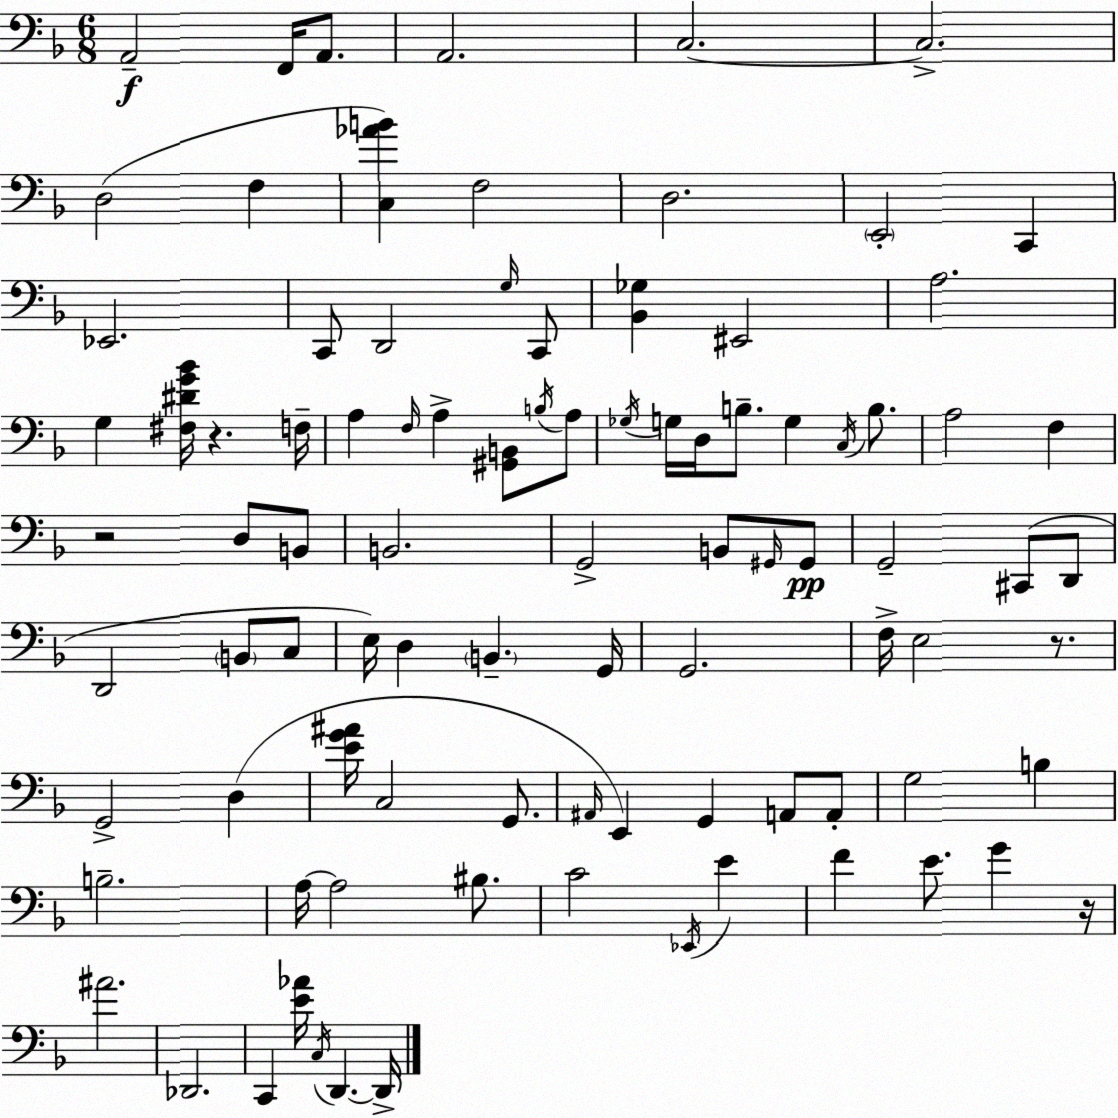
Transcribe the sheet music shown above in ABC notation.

X:1
T:
M:6/8
L:1/8
K:F clef=bass
!f!!tenuto!A,,4 F,,/2 A,,3/2 | A,,6 | C,6- | !accent!C,6 |
(D,4 F,2 | [C,_A=B]2) F,4 | D,6 | .E,,4 C,,2 |
_E,,6 | C,, D,,4 {G,/2} C,, | [B,,_G,]2 ^E,,4 | A,6 |
G,2 [^F,^DGB]/2 z3 !tenuto!=F,/2 | A,2 {F,/2} !accent!A,2 [^G,,=B,,] {/=B,/2} A, | {/_G,/2} =G,/2 D,/2 !tenuto!=B,3/2 =G,2 {/C,/2} =B,3/2 | A,4 F,2 |
z4 D, =B,, | =B,,6 | !accent!G,,4 =B,, {^G,,/2} !pp!^G,, | !tenuto!G,,4 (^C,, D,, |
D,,4 =B,, C, | E,/2) D,2 !tenuto!=B,,3 G,,/2 | G,,6 | !accent!F,/2 E,4 z3/2 |
!accent!G,,4 (D,2 | [EG^A]/2 C,4 G,,3/2 | {^A,,/2} E,,2) G,,2 =A,, .=A,, | G,4 =B,2 |
!tenuto!=B,6 | A,/2- A,4 ^B,3/2 | C4 {/_E,,/2} =E2 | F2 E3/2 G2 z/2 |
^A6 | _D,,6 | C,,2 [E_A]/2 {/C,/2} D,,3- !accent!D,,/2 |]